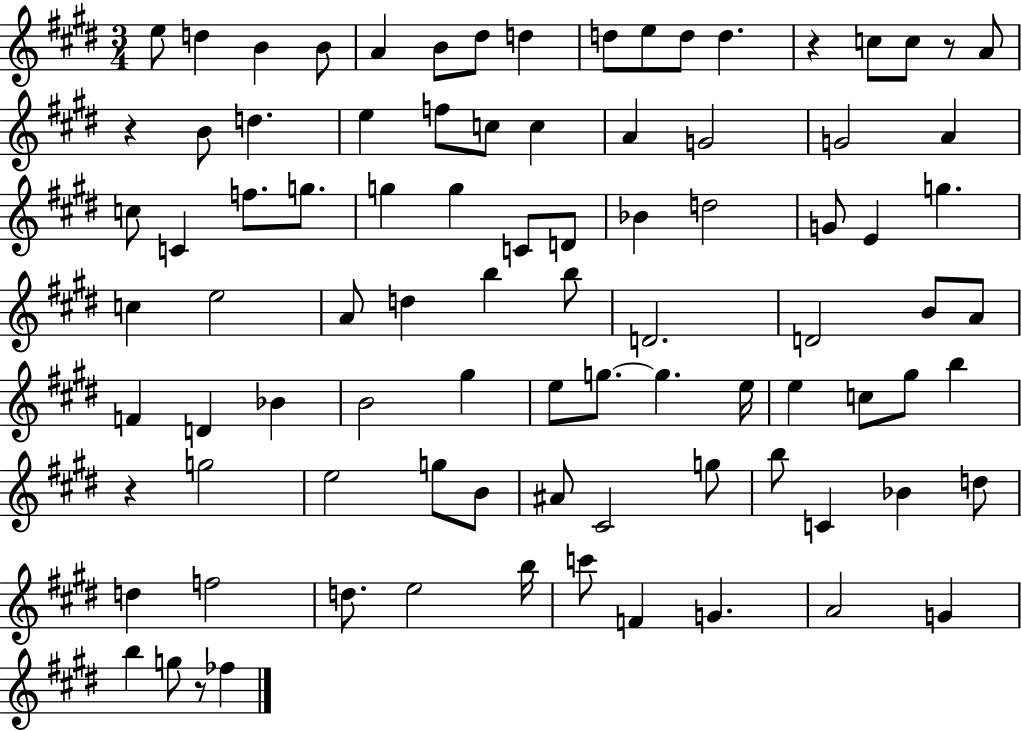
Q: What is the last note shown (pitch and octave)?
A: Fb5